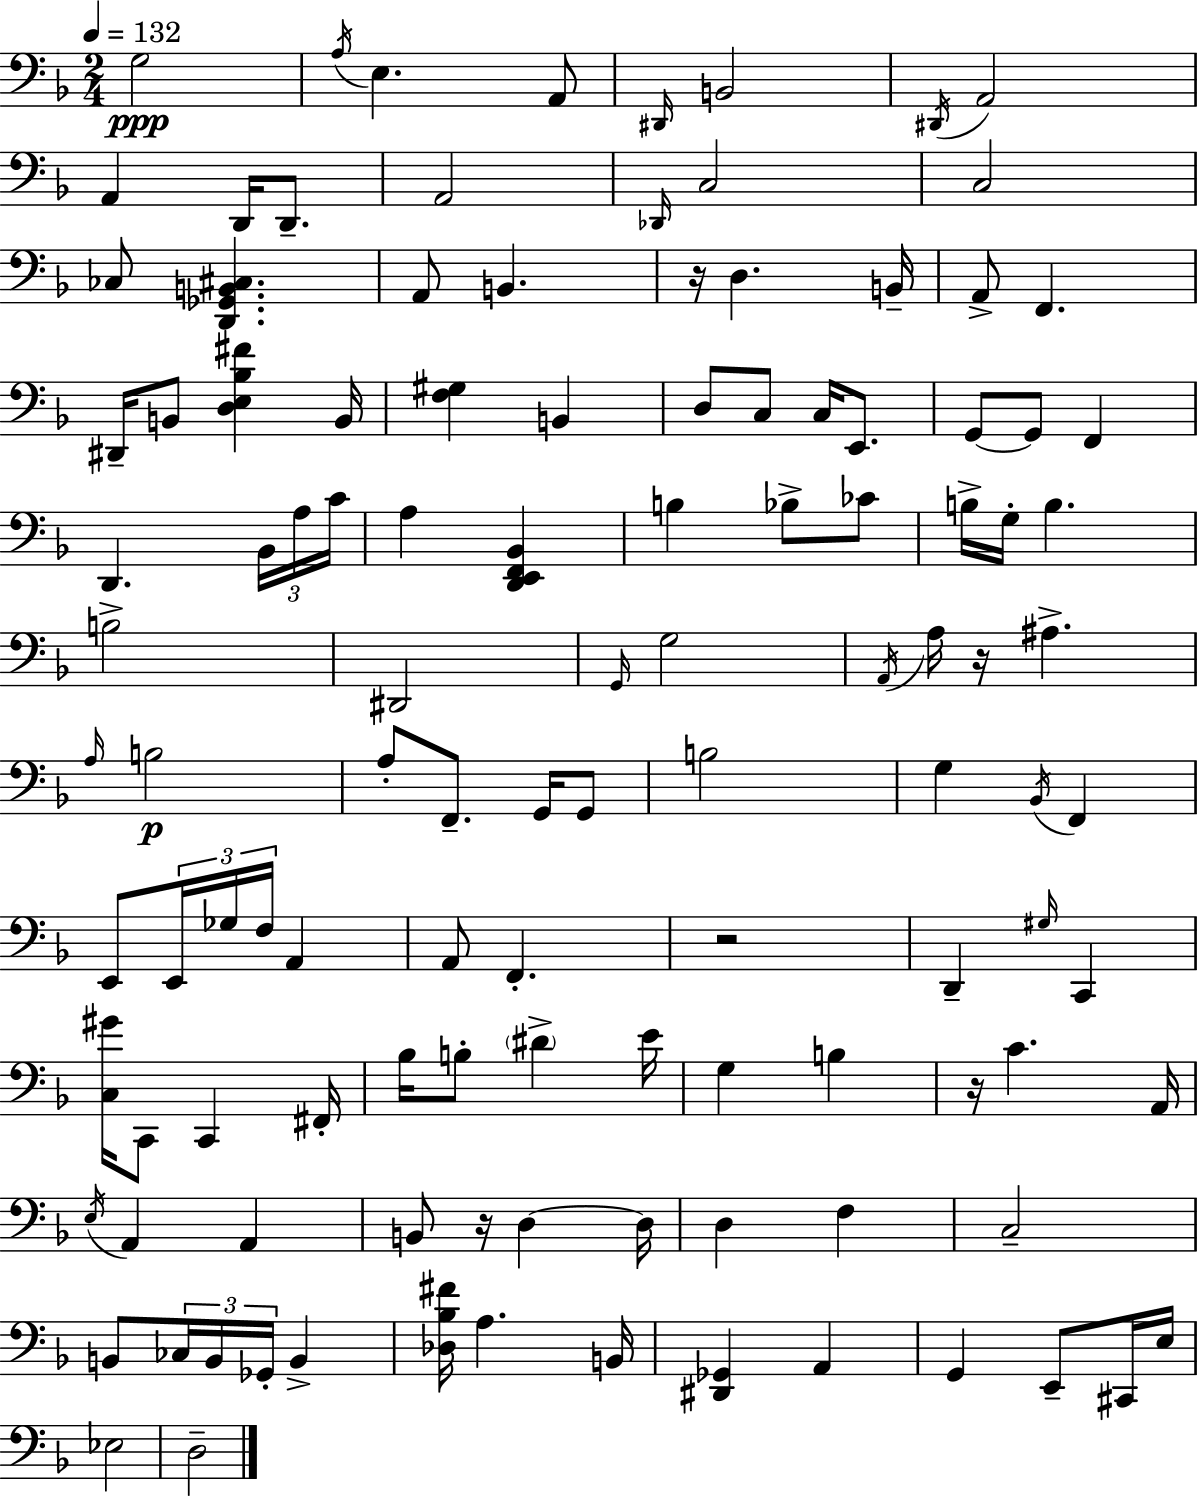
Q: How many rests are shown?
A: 5